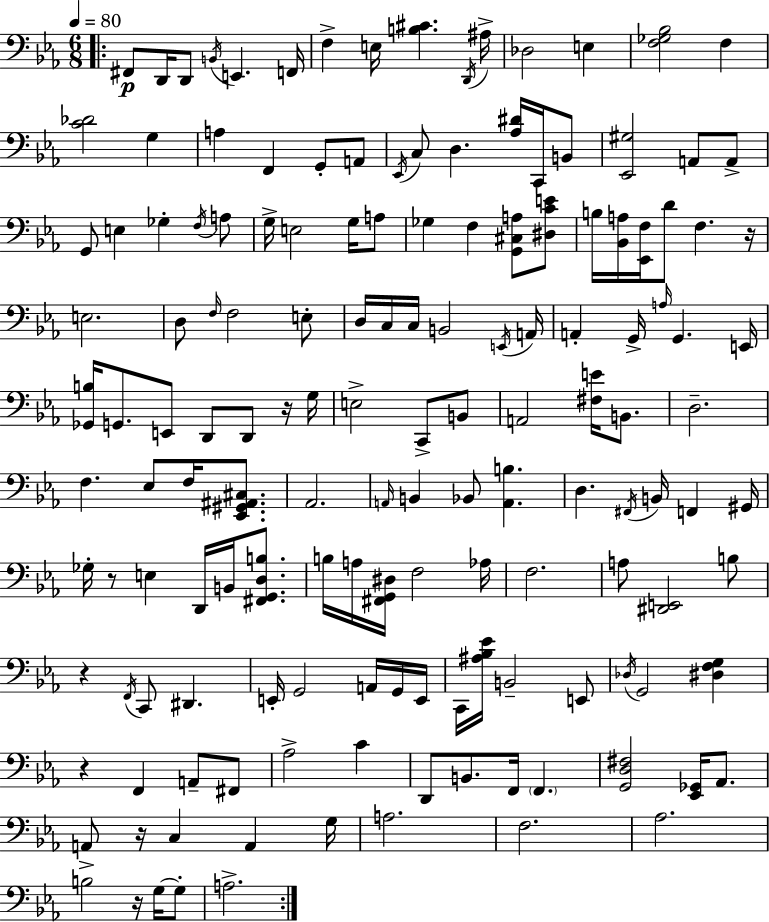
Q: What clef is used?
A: bass